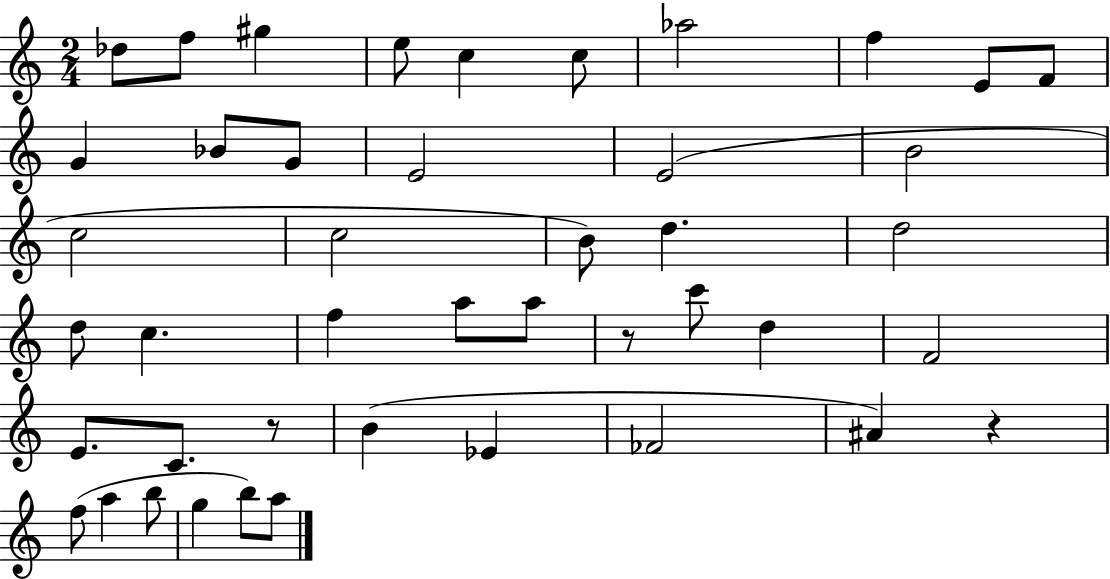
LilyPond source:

{
  \clef treble
  \numericTimeSignature
  \time 2/4
  \key c \major
  des''8 f''8 gis''4 | e''8 c''4 c''8 | aes''2 | f''4 e'8 f'8 | \break g'4 bes'8 g'8 | e'2 | e'2( | b'2 | \break c''2 | c''2 | b'8) d''4. | d''2 | \break d''8 c''4. | f''4 a''8 a''8 | r8 c'''8 d''4 | f'2 | \break e'8. c'8. r8 | b'4( ees'4 | fes'2 | ais'4) r4 | \break f''8( a''4 b''8 | g''4 b''8) a''8 | \bar "|."
}